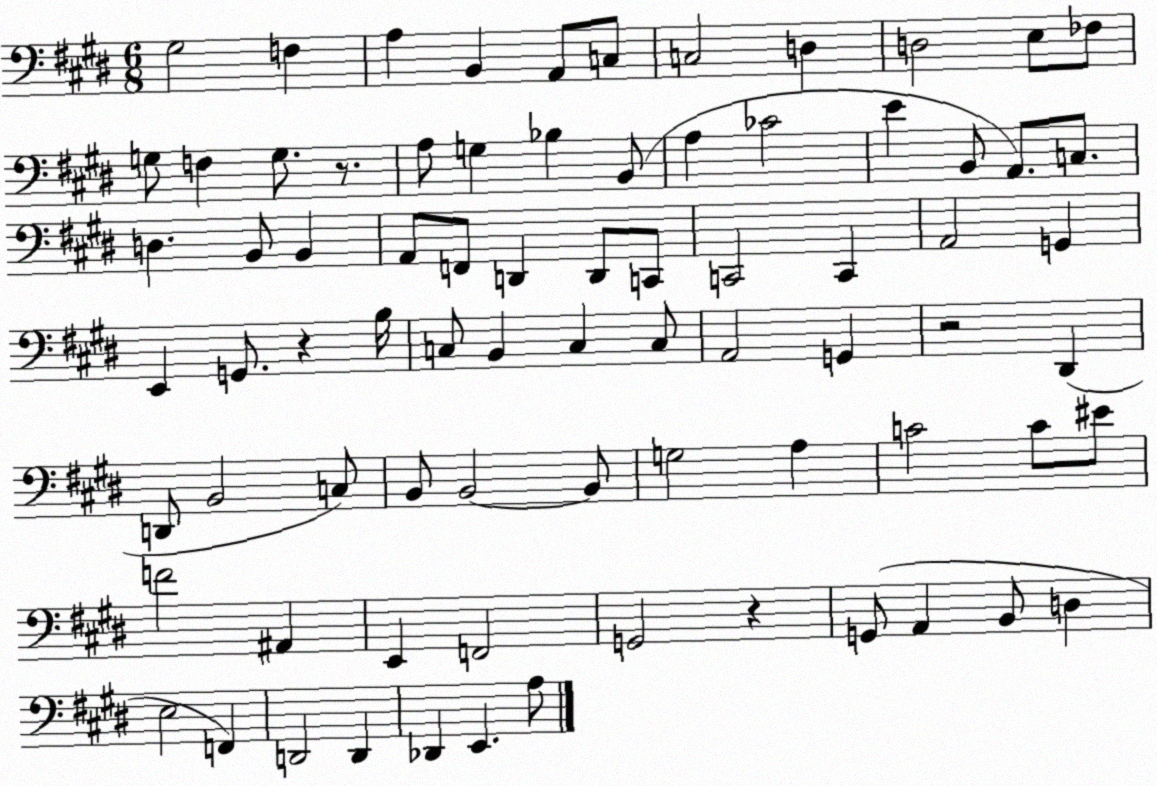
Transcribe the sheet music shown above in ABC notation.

X:1
T:
M:6/8
L:1/8
K:E clef=bass
G,4 =F,2 | A,2 B,,2 A,, =C, | =C,4 =D,2 | =D,4 E, _F, |
=G, =F,2 =G,3/2 z3/2 | A, =G,2 _B,2 (=B,, | A,2 _C4 | E2 B,, A,,3/2) =C,3/2 |
=D,3 B,, B,,2 | A,, =F,, =D,,2 =D,, =C,, | =C,,4 =C,,2 | A,,4 =G,,2 |
E,,2 =G,,3/2 z2 B,/2 | =C, B,,2 =C,2 =C, | A,,4 =G,,2 | z4 (D,,2 |
=D,, B,,4 =C,) | B,, B,,4- B,, | =G,4 A,2 | =C4 =C ^E |
=F4 ^A,,2 | E,,2 =F,,4 | =G,,4 z2 | (=G,, A,,2 B,, =D,2 |
E,4 =F,,2) | =D,,4 =D,,2 | _D,,2 E,,3 A, |]